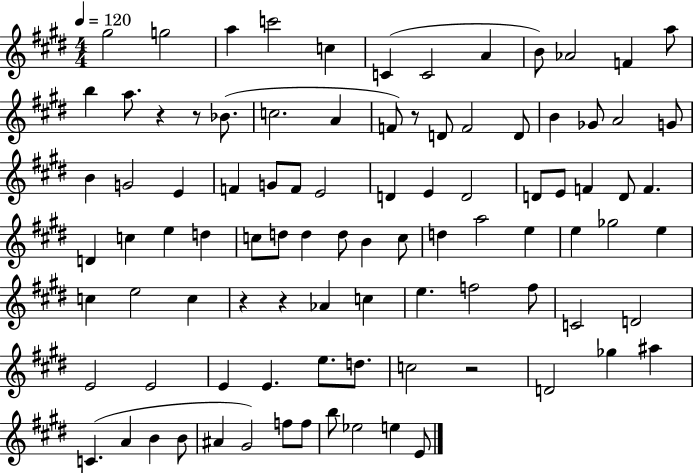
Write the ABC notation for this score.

X:1
T:
M:4/4
L:1/8
Q:1/4=120
K:E
g4 =g4 | a2 =c'4 =c2 | (=C2 =C4 A2 | B) _A4 =F2 =a |
b2 a3/2 z2 z (_B3/2 | =c6 A2 | =F) z =D =F4 =D | B2 _G A4 =G |
B2 =G4 E2 | =F2 =G =F E4 | =D2 E2 =D4 | =D E =F2 =D =F3 |
=D2 =c2 e2 =d2 | =c =d =d2 =d B2 =c | =d2 a4 e2 | e2 _g4 e2 |
=c2 e4 =c2 | z2 z2 _A2 =c2 | e3 =f4 =f | =C4 =D4 |
E4 E4 | E2 E3 e3/2 =d3/2 | =c4 z4 | =D4 _g2 ^a2 |
(=C3 A2 B2 B | ^A2 G4) =f =f | b _e4 =e2 =E |]